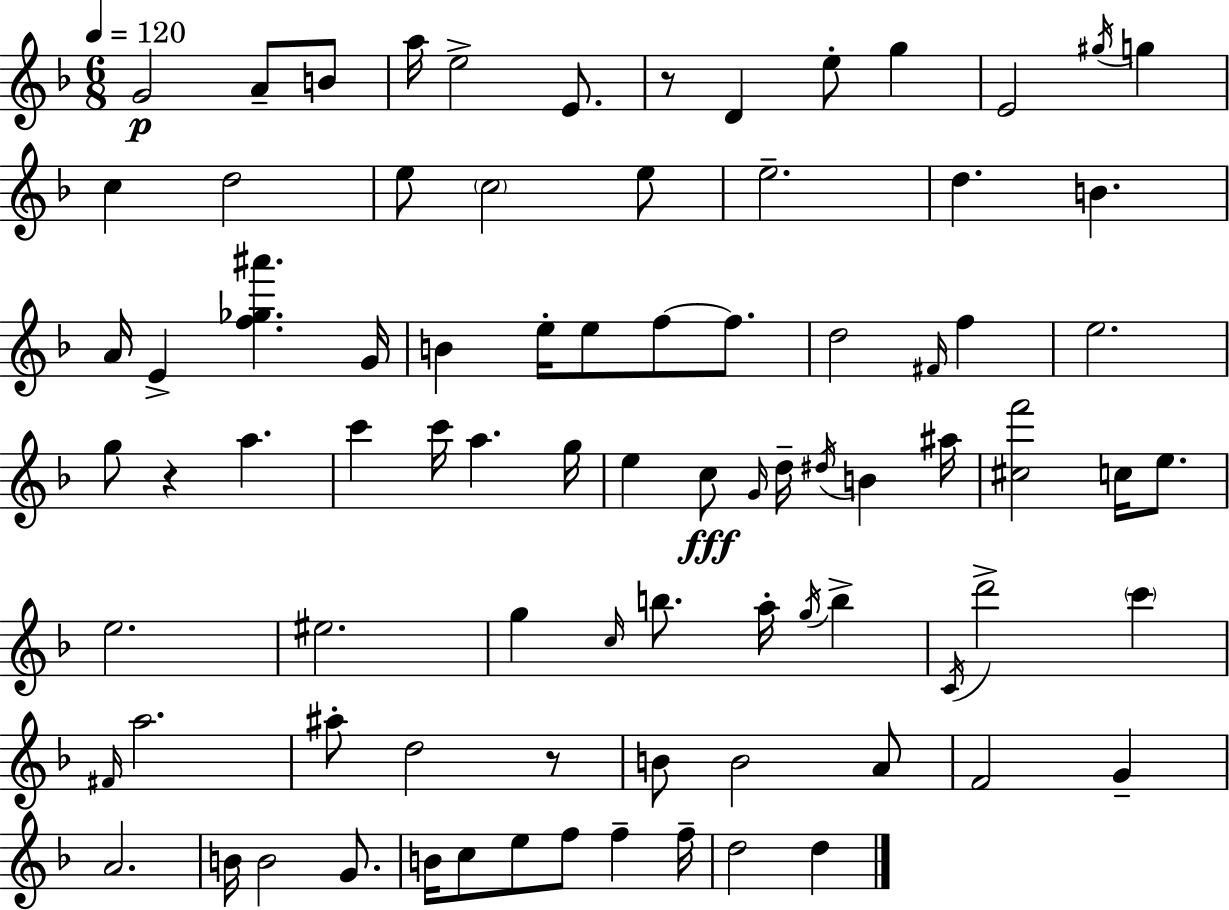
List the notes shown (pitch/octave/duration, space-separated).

G4/h A4/e B4/e A5/s E5/h E4/e. R/e D4/q E5/e G5/q E4/h {G#5/s} G5/q C5/q D5/h E5/e C5/h E5/e E5/h. D5/q. B4/q. A4/s E4/q [F5,Gb5,A#6]/q. G4/s B4/q E5/s E5/e F5/e F5/e. D5/h {F#4/s} F5/q E5/h. G5/e R/q A5/q. C6/q C6/s A5/q. G5/s E5/q C5/e {G4/s} D5/s {D#5/s} B4/q A#5/s [C#5,F6]/h C5/s E5/e. E5/h. E#5/h. G5/q {C5/s} B5/e. A5/s {G5/s} B5/q {C4/s} D6/h C6/q {F#4/s} A5/h. A#5/e D5/h R/e B4/e B4/h A4/e F4/h G4/q A4/h. B4/s B4/h G4/e. B4/s C5/e E5/e F5/e F5/q F5/s D5/h D5/q